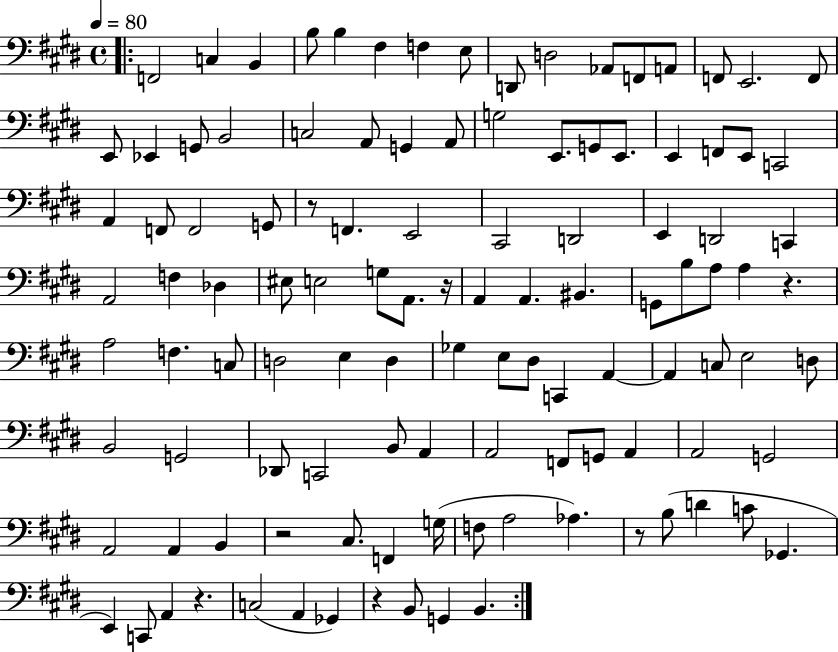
F2/h C3/q B2/q B3/e B3/q F#3/q F3/q E3/e D2/e D3/h Ab2/e F2/e A2/e F2/e E2/h. F2/e E2/e Eb2/q G2/e B2/h C3/h A2/e G2/q A2/e G3/h E2/e. G2/e E2/e. E2/q F2/e E2/e C2/h A2/q F2/e F2/h G2/e R/e F2/q. E2/h C#2/h D2/h E2/q D2/h C2/q A2/h F3/q Db3/q E#3/e E3/h G3/e A2/e. R/s A2/q A2/q. B#2/q. G2/e B3/e A3/e A3/q R/q. A3/h F3/q. C3/e D3/h E3/q D3/q Gb3/q E3/e D#3/e C2/q A2/q A2/q C3/e E3/h D3/e B2/h G2/h Db2/e C2/h B2/e A2/q A2/h F2/e G2/e A2/q A2/h G2/h A2/h A2/q B2/q R/h C#3/e. F2/q G3/s F3/e A3/h Ab3/q. R/e B3/e D4/q C4/e Gb2/q. E2/q C2/e A2/q R/q. C3/h A2/q Gb2/q R/q B2/e G2/q B2/q.